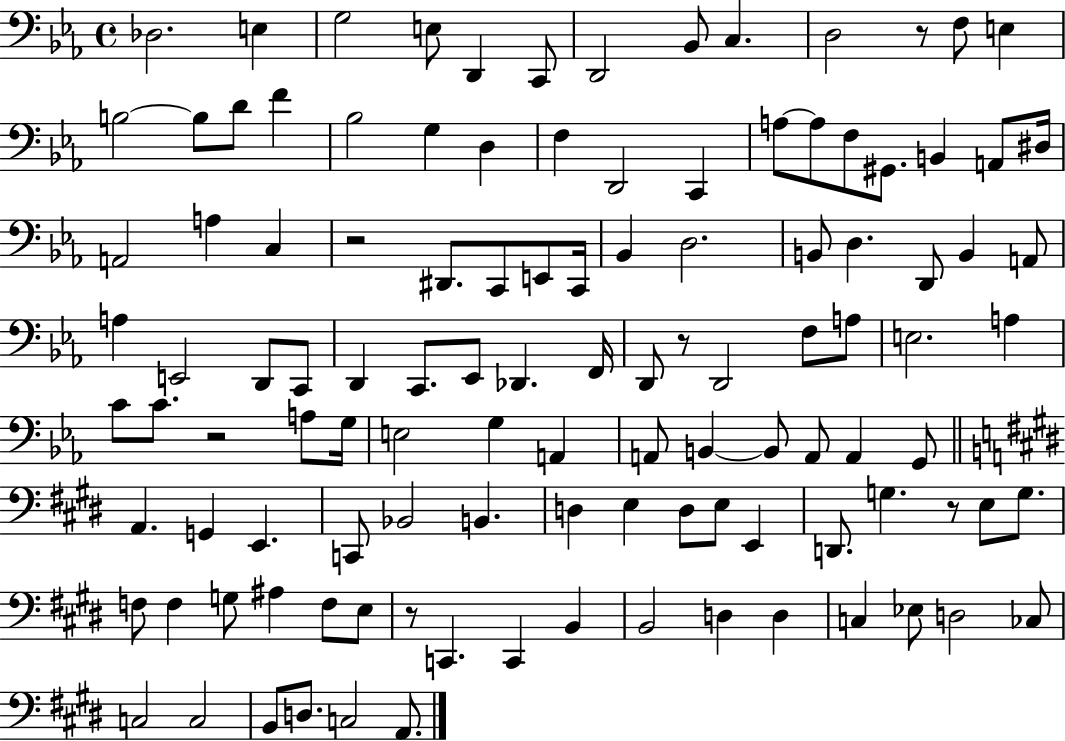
{
  \clef bass
  \time 4/4
  \defaultTimeSignature
  \key ees \major
  des2. e4 | g2 e8 d,4 c,8 | d,2 bes,8 c4. | d2 r8 f8 e4 | \break b2~ b8 d'8 f'4 | bes2 g4 d4 | f4 d,2 c,4 | a8~ a8 f8 gis,8. b,4 a,8 dis16 | \break a,2 a4 c4 | r2 dis,8. c,8 e,8 c,16 | bes,4 d2. | b,8 d4. d,8 b,4 a,8 | \break a4 e,2 d,8 c,8 | d,4 c,8. ees,8 des,4. f,16 | d,8 r8 d,2 f8 a8 | e2. a4 | \break c'8 c'8. r2 a8 g16 | e2 g4 a,4 | a,8 b,4~ b,8 a,8 a,4 g,8 | \bar "||" \break \key e \major a,4. g,4 e,4. | c,8 bes,2 b,4. | d4 e4 d8 e8 e,4 | d,8. g4. r8 e8 g8. | \break f8 f4 g8 ais4 f8 e8 | r8 c,4. c,4 b,4 | b,2 d4 d4 | c4 ees8 d2 ces8 | \break c2 c2 | b,8 d8. c2 a,8. | \bar "|."
}